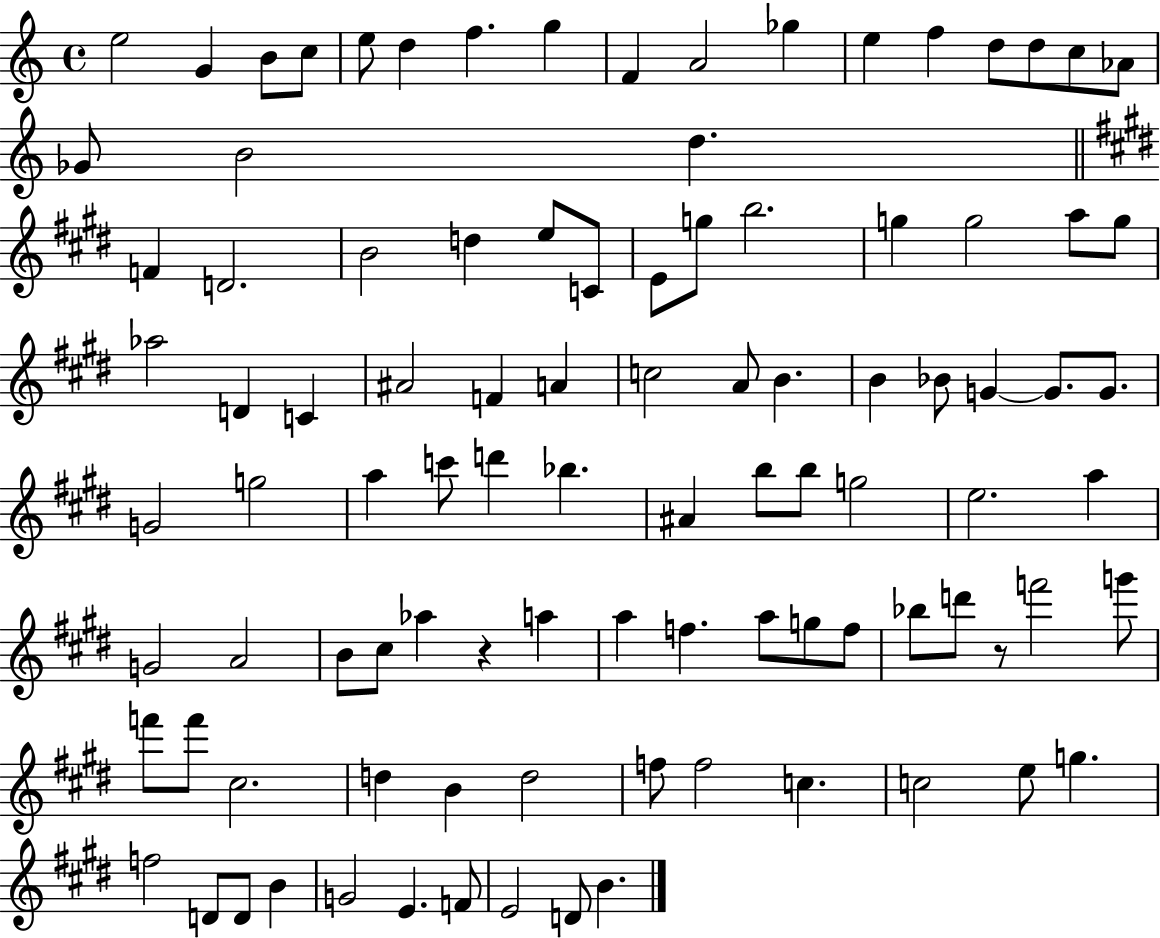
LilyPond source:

{
  \clef treble
  \time 4/4
  \defaultTimeSignature
  \key c \major
  e''2 g'4 b'8 c''8 | e''8 d''4 f''4. g''4 | f'4 a'2 ges''4 | e''4 f''4 d''8 d''8 c''8 aes'8 | \break ges'8 b'2 d''4. | \bar "||" \break \key e \major f'4 d'2. | b'2 d''4 e''8 c'8 | e'8 g''8 b''2. | g''4 g''2 a''8 g''8 | \break aes''2 d'4 c'4 | ais'2 f'4 a'4 | c''2 a'8 b'4. | b'4 bes'8 g'4~ g'8. g'8. | \break g'2 g''2 | a''4 c'''8 d'''4 bes''4. | ais'4 b''8 b''8 g''2 | e''2. a''4 | \break g'2 a'2 | b'8 cis''8 aes''4 r4 a''4 | a''4 f''4. a''8 g''8 f''8 | bes''8 d'''8 r8 f'''2 g'''8 | \break f'''8 f'''8 cis''2. | d''4 b'4 d''2 | f''8 f''2 c''4. | c''2 e''8 g''4. | \break f''2 d'8 d'8 b'4 | g'2 e'4. f'8 | e'2 d'8 b'4. | \bar "|."
}